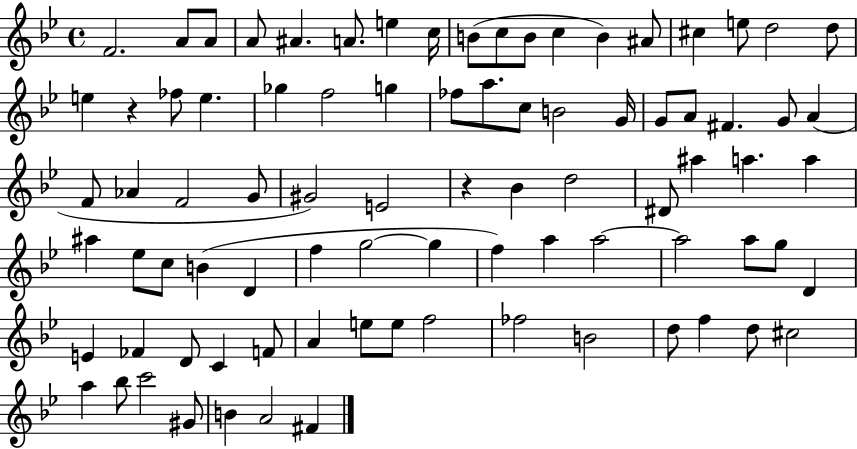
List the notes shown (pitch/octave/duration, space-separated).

F4/h. A4/e A4/e A4/e A#4/q. A4/e. E5/q C5/s B4/e C5/e B4/e C5/q B4/q A#4/e C#5/q E5/e D5/h D5/e E5/q R/q Fb5/e E5/q. Gb5/q F5/h G5/q Fb5/e A5/e. C5/e B4/h G4/s G4/e A4/e F#4/q. G4/e A4/q F4/e Ab4/q F4/h G4/e G#4/h E4/h R/q Bb4/q D5/h D#4/e A#5/q A5/q. A5/q A#5/q Eb5/e C5/e B4/q D4/q F5/q G5/h G5/q F5/q A5/q A5/h A5/h A5/e G5/e D4/q E4/q Fb4/q D4/e C4/q F4/e A4/q E5/e E5/e F5/h Fb5/h B4/h D5/e F5/q D5/e C#5/h A5/q Bb5/e C6/h G#4/e B4/q A4/h F#4/q